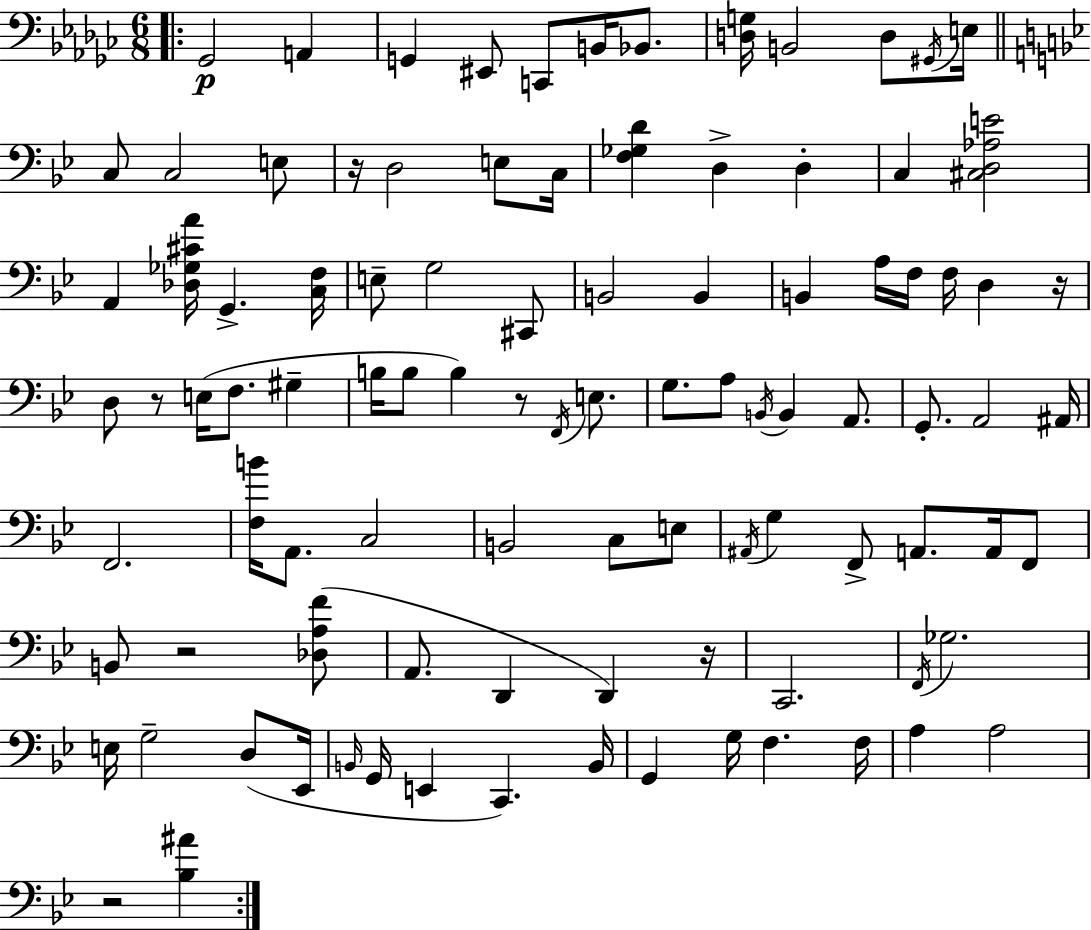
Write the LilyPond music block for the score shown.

{
  \clef bass
  \numericTimeSignature
  \time 6/8
  \key ees \minor
  \repeat volta 2 { \bar ".|:" ges,2\p a,4 | g,4 eis,8 c,8 b,16 bes,8. | <d g>16 b,2 d8 \acciaccatura { gis,16 } e16 | \bar "||" \break \key bes \major c8 c2 e8 | r16 d2 e8 c16 | <f ges d'>4 d4-> d4-. | c4 <cis d aes e'>2 | \break a,4 <des ges cis' a'>16 g,4.-> <c f>16 | e8-- g2 cis,8 | b,2 b,4 | b,4 a16 f16 f16 d4 r16 | \break d8 r8 e16( f8. gis4-- | b16 b8 b4) r8 \acciaccatura { f,16 } e8. | g8. a8 \acciaccatura { b,16 } b,4 a,8. | g,8.-. a,2 ais,16 | \break f,2. | <f b'>16 a,8. c2 | b,2 c8 e8 | \acciaccatura { ais,16 } g4 f,8-> a,8. a,16 f,8 | \break b,8 r2 <des a f'>8( | a,8. d,4 d,4) r16 | c,2. | \acciaccatura { f,16 } ges2. | \break e16 g2-- d8( ees,16 | \grace { b,16 } g,16 e,4 c,4.) b,16 | g,4 g16 f4. f16 | a4 a2 | \break r2 <bes ais'>4 | }
}